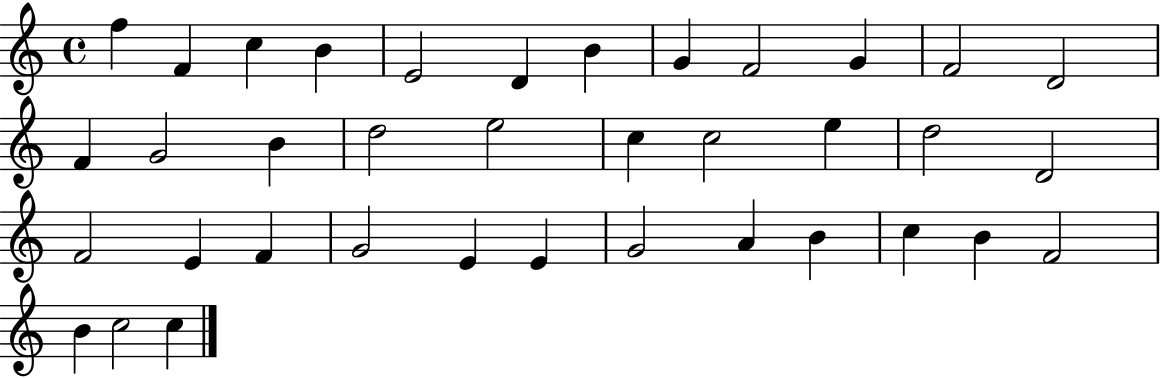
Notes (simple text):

F5/q F4/q C5/q B4/q E4/h D4/q B4/q G4/q F4/h G4/q F4/h D4/h F4/q G4/h B4/q D5/h E5/h C5/q C5/h E5/q D5/h D4/h F4/h E4/q F4/q G4/h E4/q E4/q G4/h A4/q B4/q C5/q B4/q F4/h B4/q C5/h C5/q